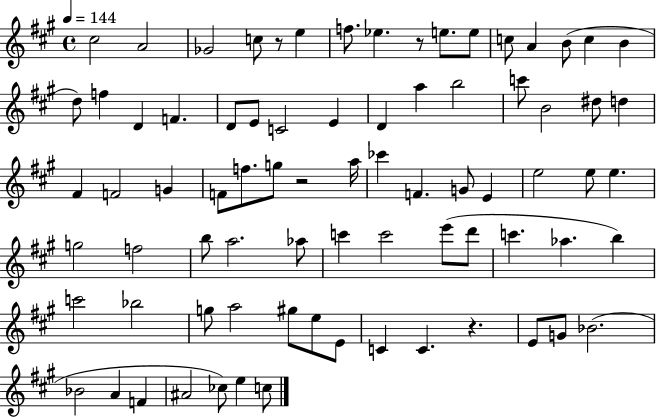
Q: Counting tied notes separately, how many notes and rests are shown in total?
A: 78